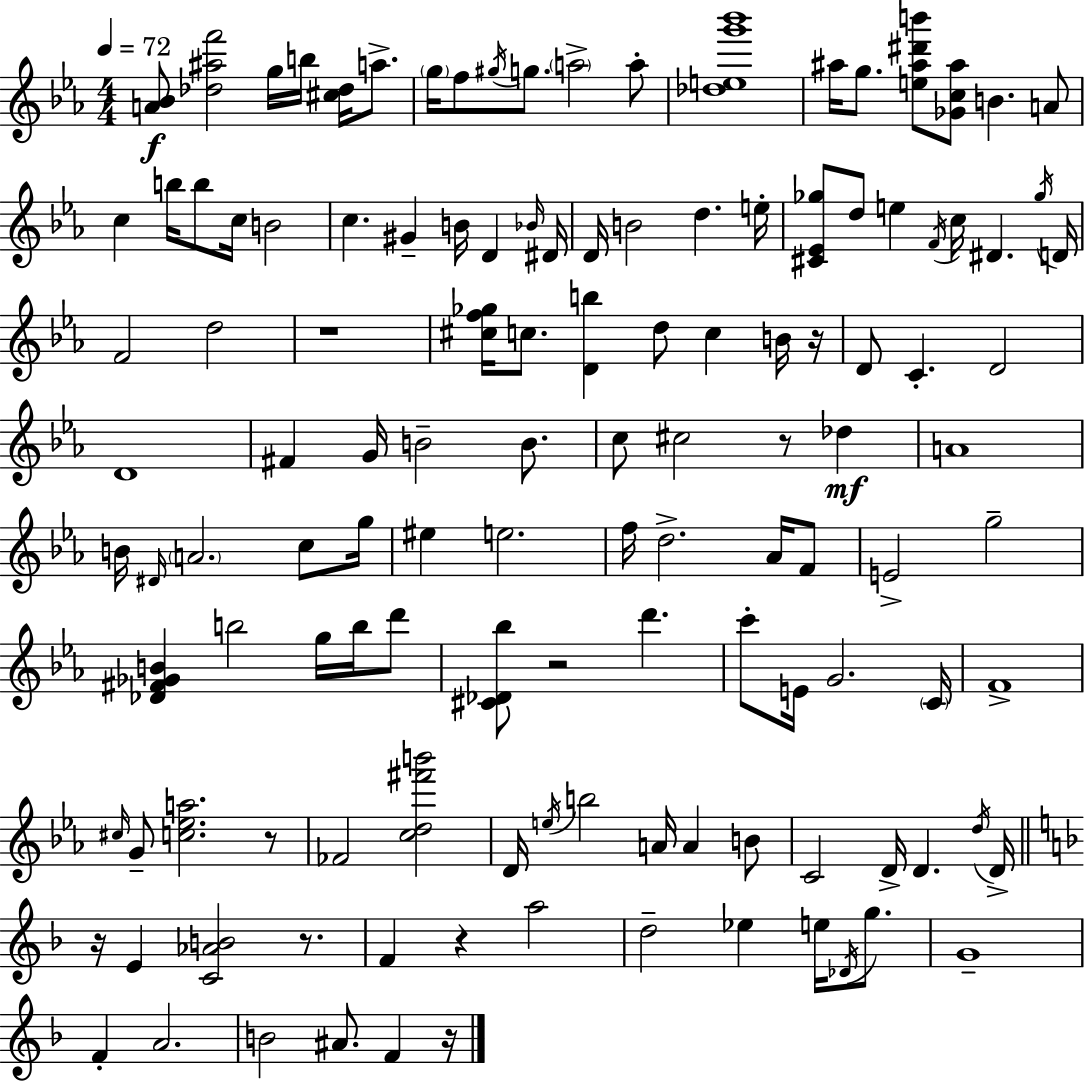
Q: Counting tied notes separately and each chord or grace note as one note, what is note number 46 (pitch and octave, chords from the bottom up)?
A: C5